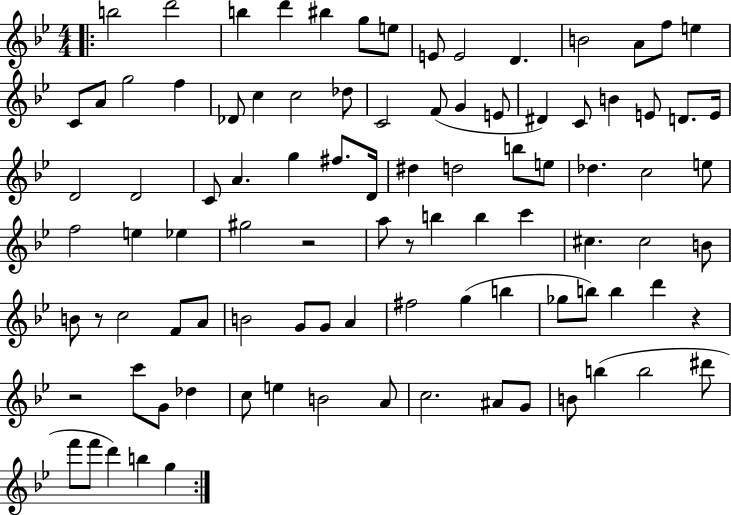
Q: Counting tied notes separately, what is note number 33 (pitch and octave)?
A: D4